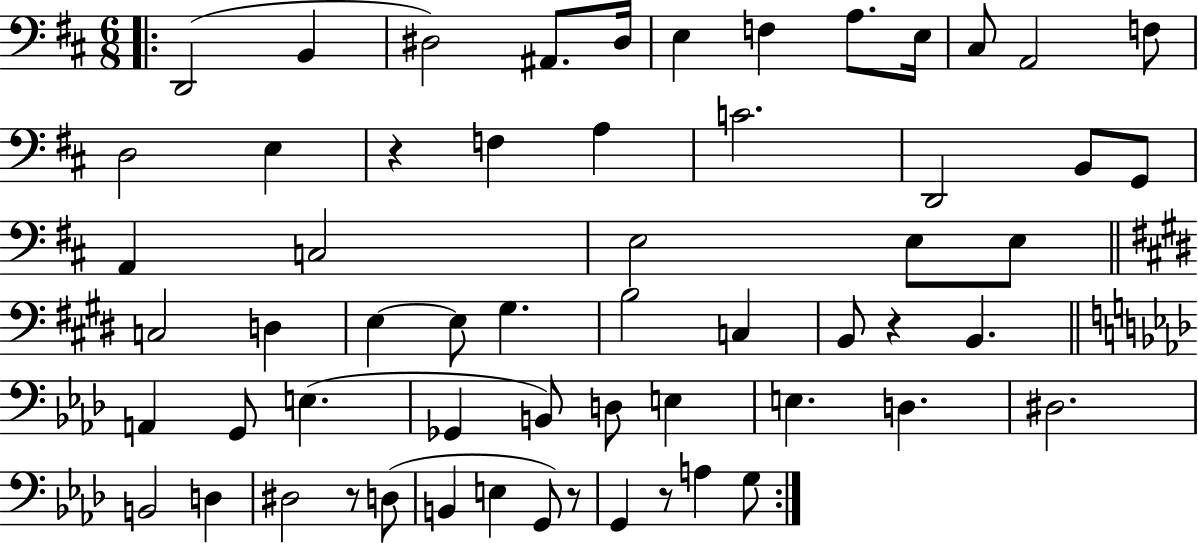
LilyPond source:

{
  \clef bass
  \numericTimeSignature
  \time 6/8
  \key d \major
  \repeat volta 2 { \bar ".|:" d,2( b,4 | dis2) ais,8. dis16 | e4 f4 a8. e16 | cis8 a,2 f8 | \break d2 e4 | r4 f4 a4 | c'2. | d,2 b,8 g,8 | \break a,4 c2 | e2 e8 e8 | \bar "||" \break \key e \major c2 d4 | e4~ e8 gis4. | b2 c4 | b,8 r4 b,4. | \break \bar "||" \break \key aes \major a,4 g,8 e4.( | ges,4 b,8) d8 e4 | e4. d4. | dis2. | \break b,2 d4 | dis2 r8 d8( | b,4 e4 g,8) r8 | g,4 r8 a4 g8 | \break }
}